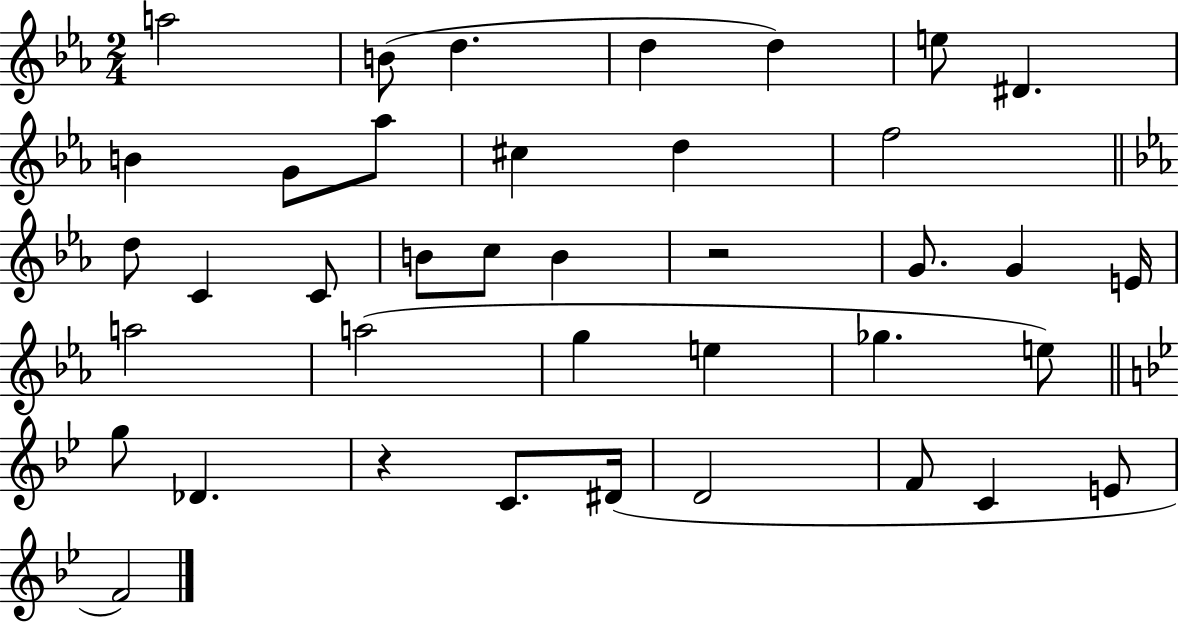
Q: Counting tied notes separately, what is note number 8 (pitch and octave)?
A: B4